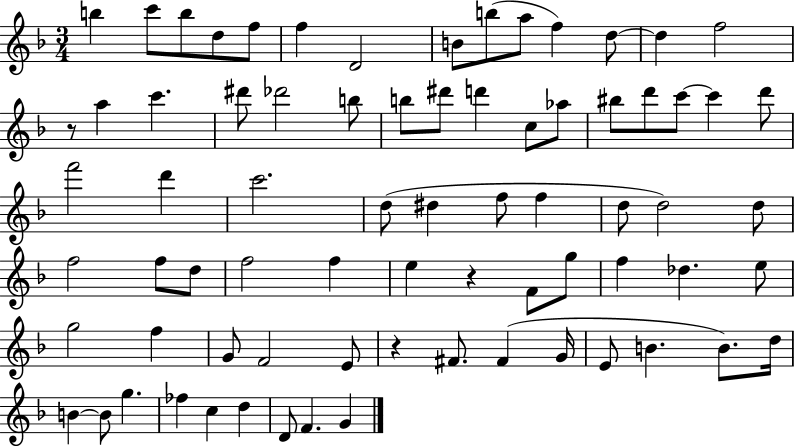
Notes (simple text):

B5/q C6/e B5/e D5/e F5/e F5/q D4/h B4/e B5/e A5/e F5/q D5/e D5/q F5/h R/e A5/q C6/q. D#6/e Db6/h B5/e B5/e D#6/e D6/q C5/e Ab5/e B#5/e D6/e C6/e C6/q D6/e F6/h D6/q C6/h. D5/e D#5/q F5/e F5/q D5/e D5/h D5/e F5/h F5/e D5/e F5/h F5/q E5/q R/q F4/e G5/e F5/q Db5/q. E5/e G5/h F5/q G4/e F4/h E4/e R/q F#4/e. F#4/q G4/s E4/e B4/q. B4/e. D5/s B4/q B4/e G5/q. Fb5/q C5/q D5/q D4/e F4/q. G4/q